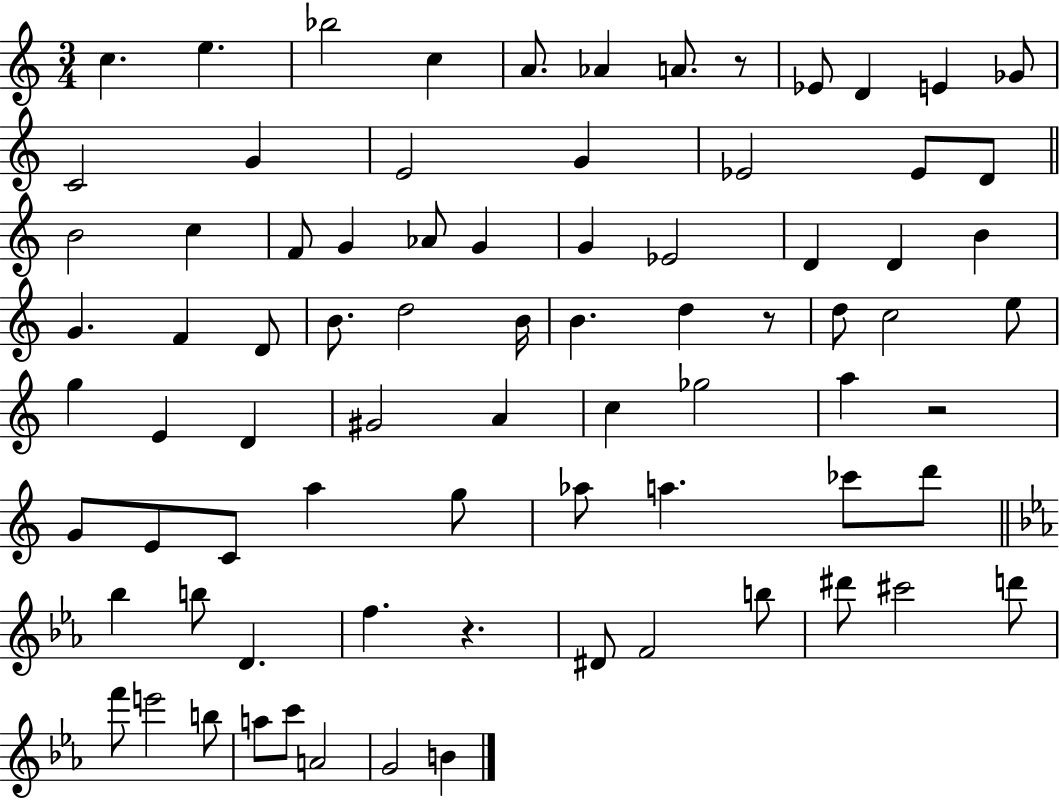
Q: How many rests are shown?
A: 4